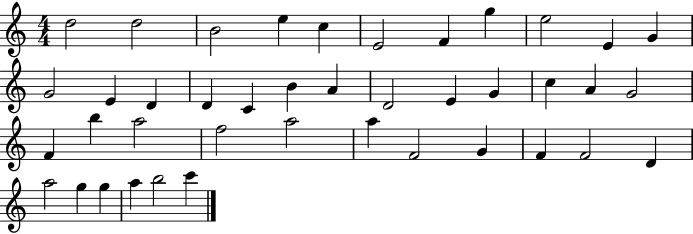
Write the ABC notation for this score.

X:1
T:
M:4/4
L:1/8
K:C
d4 d4 | B4 e2 c2 | E4 F2 g2 | e4 E2 G2 |
G4 E2 D2 | D2 C2 B2 A2 | D4 E2 G2 | c2 A2 G4 |
F2 b2 a4 | f4 a4 | a2 F4 G2 | F2 F4 D2 |
a4 g2 g2 | a2 b4 c'2 |]